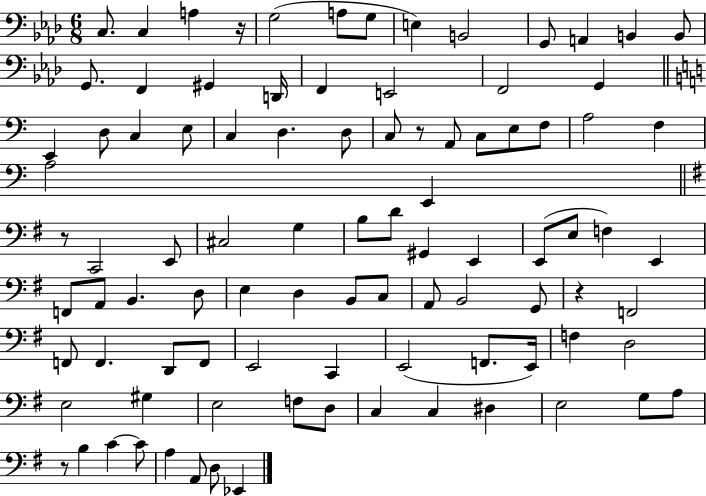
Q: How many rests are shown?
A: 5